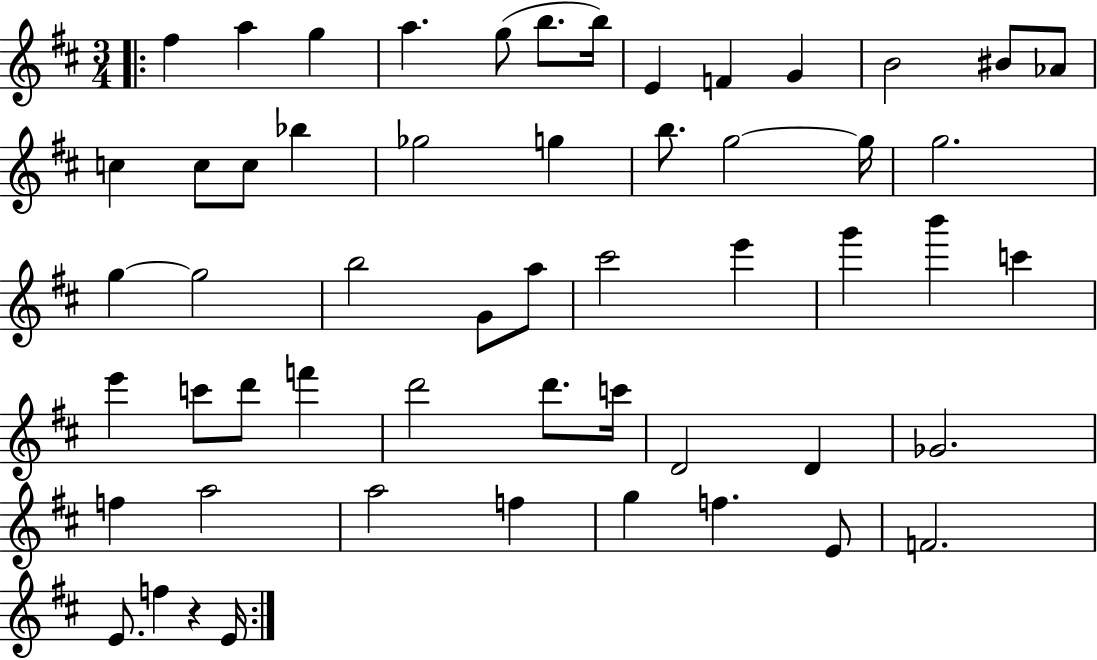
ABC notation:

X:1
T:
M:3/4
L:1/8
K:D
|: f2 a2 g2 | a3 (g b3/2 b/2) | E2 =F2 G2 | B4 ^B _A |
=c2 =c =c _b2 | _g4 =g2 | b3/2 g4- g/2 | g6 |
g2- g4 | b4 G a | c'4 e'2 | g'2 b'2 =c'2 |
e'2 =c' d' =f'2 | d'4 d'3/2 =c'/2 | D4 D2 | _G6 |
=f2 a4 | a4 =f2 | g2 =f3 E | =F6 |
E3/2 =f2 z2 E/2 :|